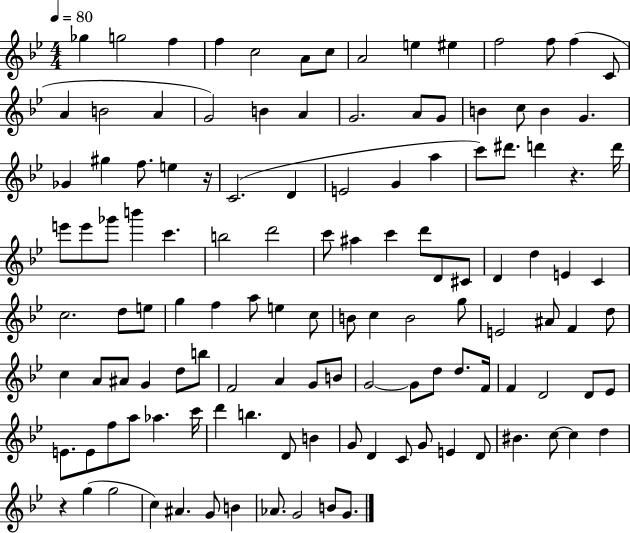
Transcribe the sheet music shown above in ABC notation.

X:1
T:
M:4/4
L:1/8
Q:1/4=80
K:Bb
_g2 =g4 f2 | f2 c4 A c | A4 =e2 ^e2 | f4 f (f2 C |
A2 =B4 A2 | G4) =B2 A2 | G6 A G | =B2 c =B2 G3 |
_G2 ^g2 f3/2 =e2 z/2 | (C6 D2 | =E4 G2 a2 | c') ^d'3/2 =d'2 z3 =d'/2 |
=e' =e' _g' =b'2 c'3 | =b4 d'4 | c' ^a2 c'2 d' D ^C | D2 d2 =E2 C2 |
c6 d =e | g2 f2 a =e2 c | =B c2 =B4 g | =E4 ^A F2 d |
c2 A ^A G2 d =b | F4 A2 G =B | G4- G d d3/2 F/2 | F2 D4 D E |
=E3/2 =E f a _a3 c'/2 | d'2 =b3 D =B2 | G D2 C G =E2 D | ^B3 c- c2 d2 |
z2 (g2 g4 | c2) ^A3 G =B2 | _A3/2 G4 =B G3/2 |]